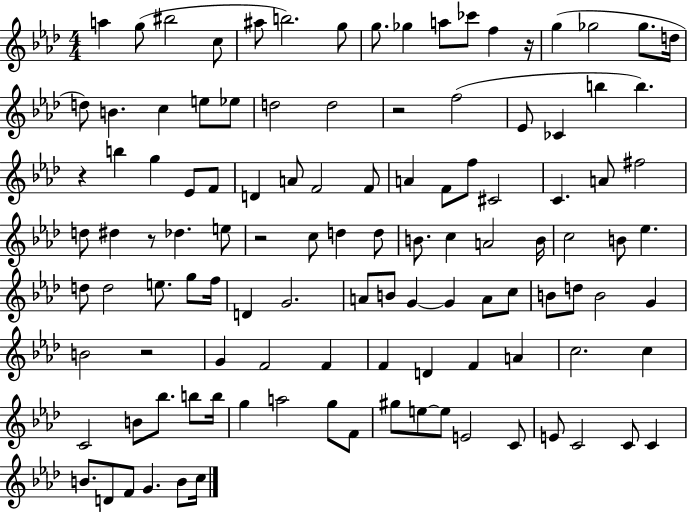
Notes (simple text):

A5/q G5/e B#5/h C5/e A#5/e B5/h. G5/e G5/e. Gb5/q A5/e Cb6/e F5/q R/s G5/q Gb5/h Gb5/e. D5/s D5/e B4/q. C5/q E5/e Eb5/e D5/h D5/h R/h F5/h Eb4/e Cb4/q B5/q B5/q. R/q B5/q G5/q Eb4/e F4/e D4/q A4/e F4/h F4/e A4/q F4/e F5/e C#4/h C4/q. A4/e F#5/h D5/e D#5/q R/e Db5/q. E5/e R/h C5/e D5/q D5/e B4/e. C5/q A4/h B4/s C5/h B4/e Eb5/q. D5/e D5/h E5/e. G5/e F5/s D4/q G4/h. A4/e B4/e G4/q G4/q A4/e C5/e B4/e D5/e B4/h G4/q B4/h R/h G4/q F4/h F4/q F4/q D4/q F4/q A4/q C5/h. C5/q C4/h B4/e Bb5/e. B5/e B5/s G5/q A5/h G5/e F4/e G#5/e E5/e E5/e E4/h C4/e E4/e C4/h C4/e C4/q B4/e. D4/e F4/e G4/q. B4/e C5/s